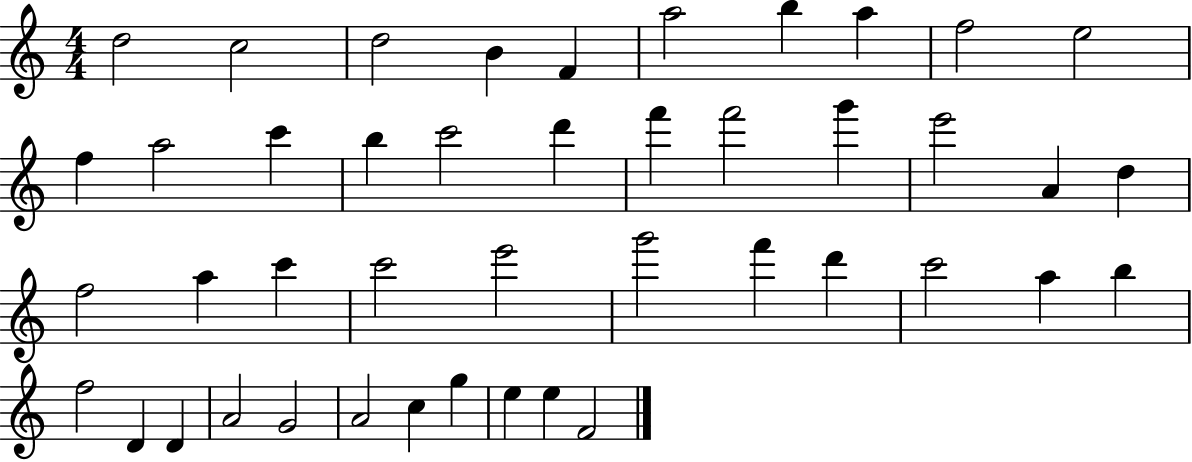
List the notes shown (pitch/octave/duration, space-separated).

D5/h C5/h D5/h B4/q F4/q A5/h B5/q A5/q F5/h E5/h F5/q A5/h C6/q B5/q C6/h D6/q F6/q F6/h G6/q E6/h A4/q D5/q F5/h A5/q C6/q C6/h E6/h G6/h F6/q D6/q C6/h A5/q B5/q F5/h D4/q D4/q A4/h G4/h A4/h C5/q G5/q E5/q E5/q F4/h